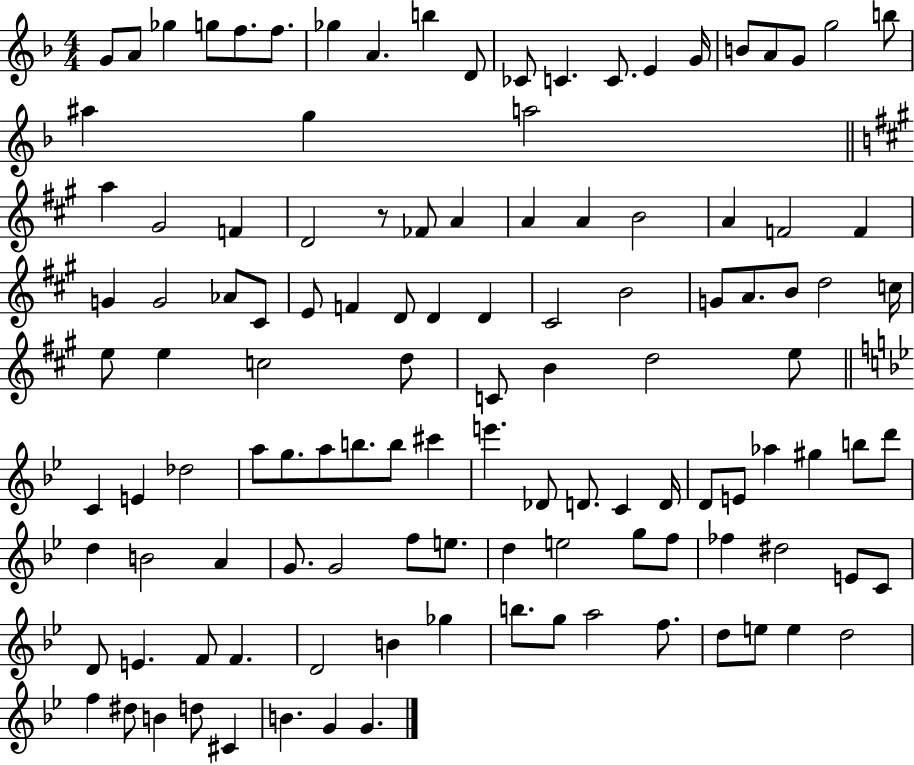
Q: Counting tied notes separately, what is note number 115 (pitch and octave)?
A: B4